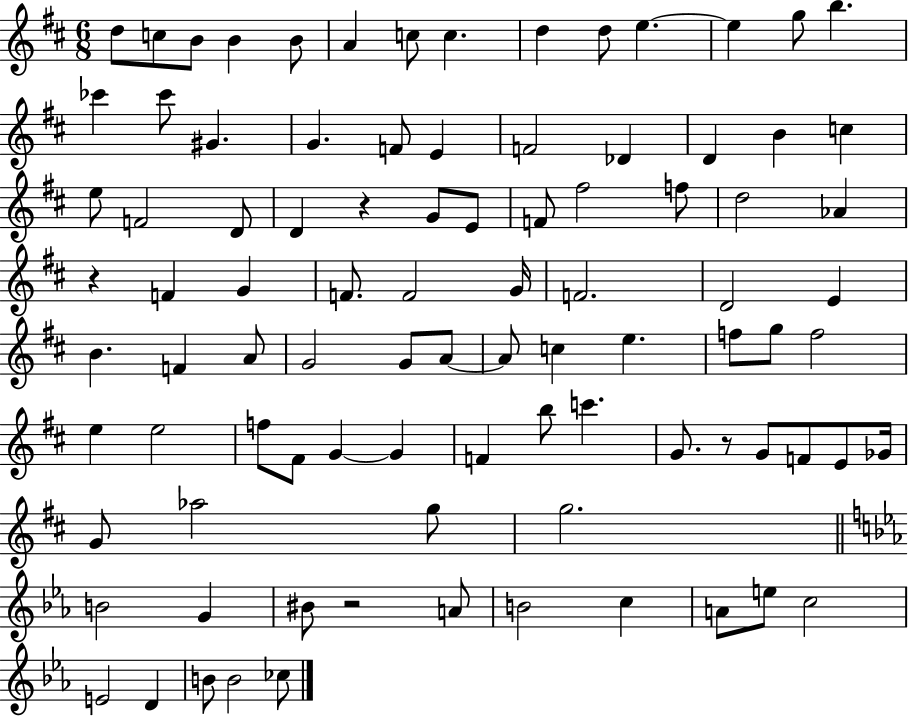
X:1
T:
M:6/8
L:1/8
K:D
d =c B B2 B | A2 =c =c3 | d2 d e3- | e2 g b3 |
_c'2 _c' ^G3 | G3 =F E2 | =F4 _D2 | D2 B2 =c2 |
e =F4 D | D2 z2 G E | =F ^f4 =f | d4 _A2 |
z2 =F2 G2 | =F3/2 =F4 G/2 | =F6 | D4 E2 |
B3 =F2 A | G4 G A- | A =c2 e3 | =f g =f4 |
e2 e4 | =f ^F G2- G2 | =F2 b =c'3 | G3/2 z G =F E _G/2 |
G _a4 g | g6 ||
K:Cm
=B4 G2 | ^B z4 =A | =B4 c2 | =A =e c4 |
=E4 D2 | =B =B4 _c |]